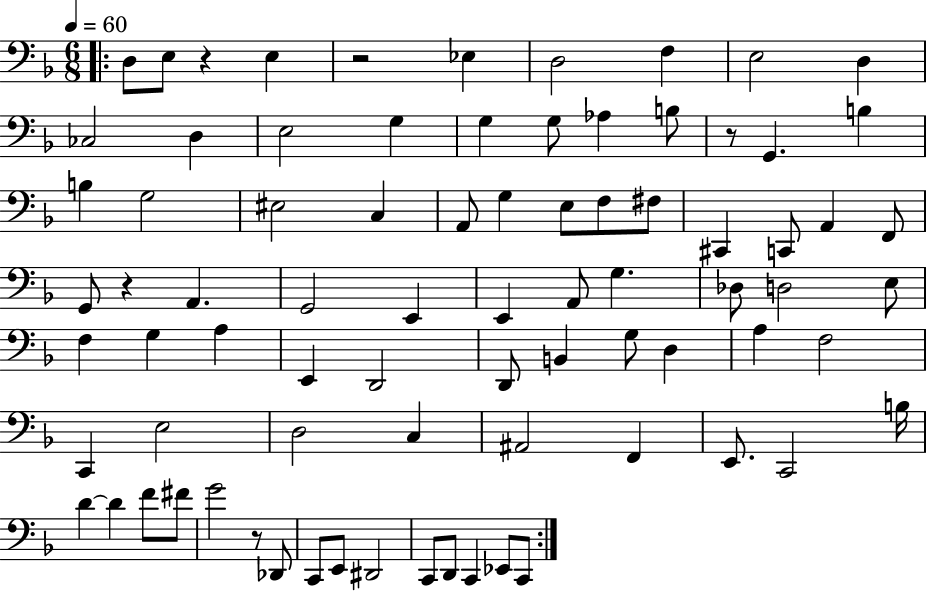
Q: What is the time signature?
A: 6/8